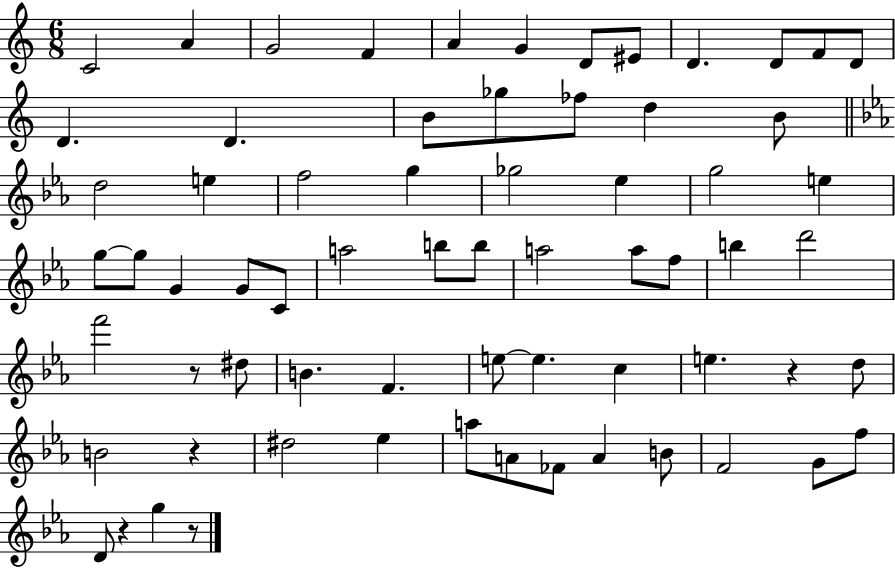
{
  \clef treble
  \numericTimeSignature
  \time 6/8
  \key c \major
  c'2 a'4 | g'2 f'4 | a'4 g'4 d'8 eis'8 | d'4. d'8 f'8 d'8 | \break d'4. d'4. | b'8 ges''8 fes''8 d''4 b'8 | \bar "||" \break \key ees \major d''2 e''4 | f''2 g''4 | ges''2 ees''4 | g''2 e''4 | \break g''8~ g''8 g'4 g'8 c'8 | a''2 b''8 b''8 | a''2 a''8 f''8 | b''4 d'''2 | \break f'''2 r8 dis''8 | b'4. f'4. | e''8~ e''4. c''4 | e''4. r4 d''8 | \break b'2 r4 | dis''2 ees''4 | a''8 a'8 fes'8 a'4 b'8 | f'2 g'8 f''8 | \break d'8 r4 g''4 r8 | \bar "|."
}